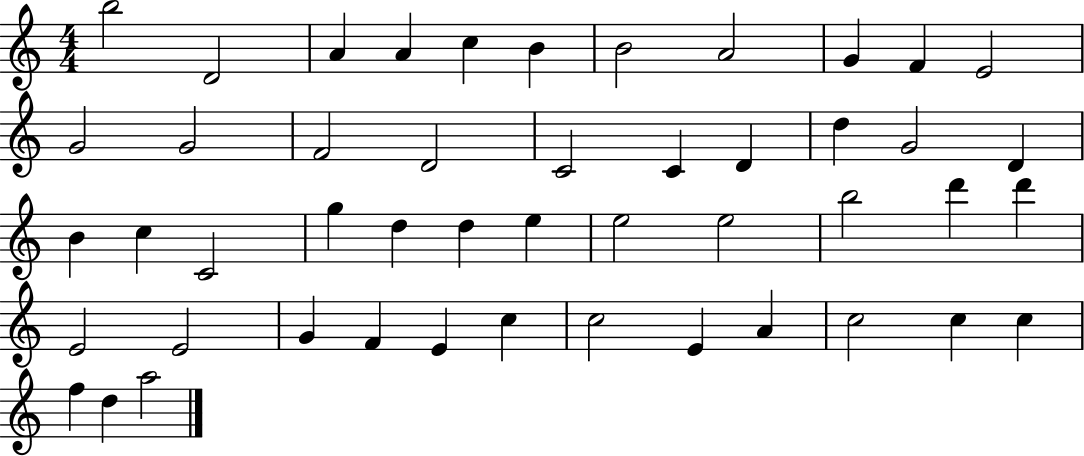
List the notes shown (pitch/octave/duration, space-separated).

B5/h D4/h A4/q A4/q C5/q B4/q B4/h A4/h G4/q F4/q E4/h G4/h G4/h F4/h D4/h C4/h C4/q D4/q D5/q G4/h D4/q B4/q C5/q C4/h G5/q D5/q D5/q E5/q E5/h E5/h B5/h D6/q D6/q E4/h E4/h G4/q F4/q E4/q C5/q C5/h E4/q A4/q C5/h C5/q C5/q F5/q D5/q A5/h